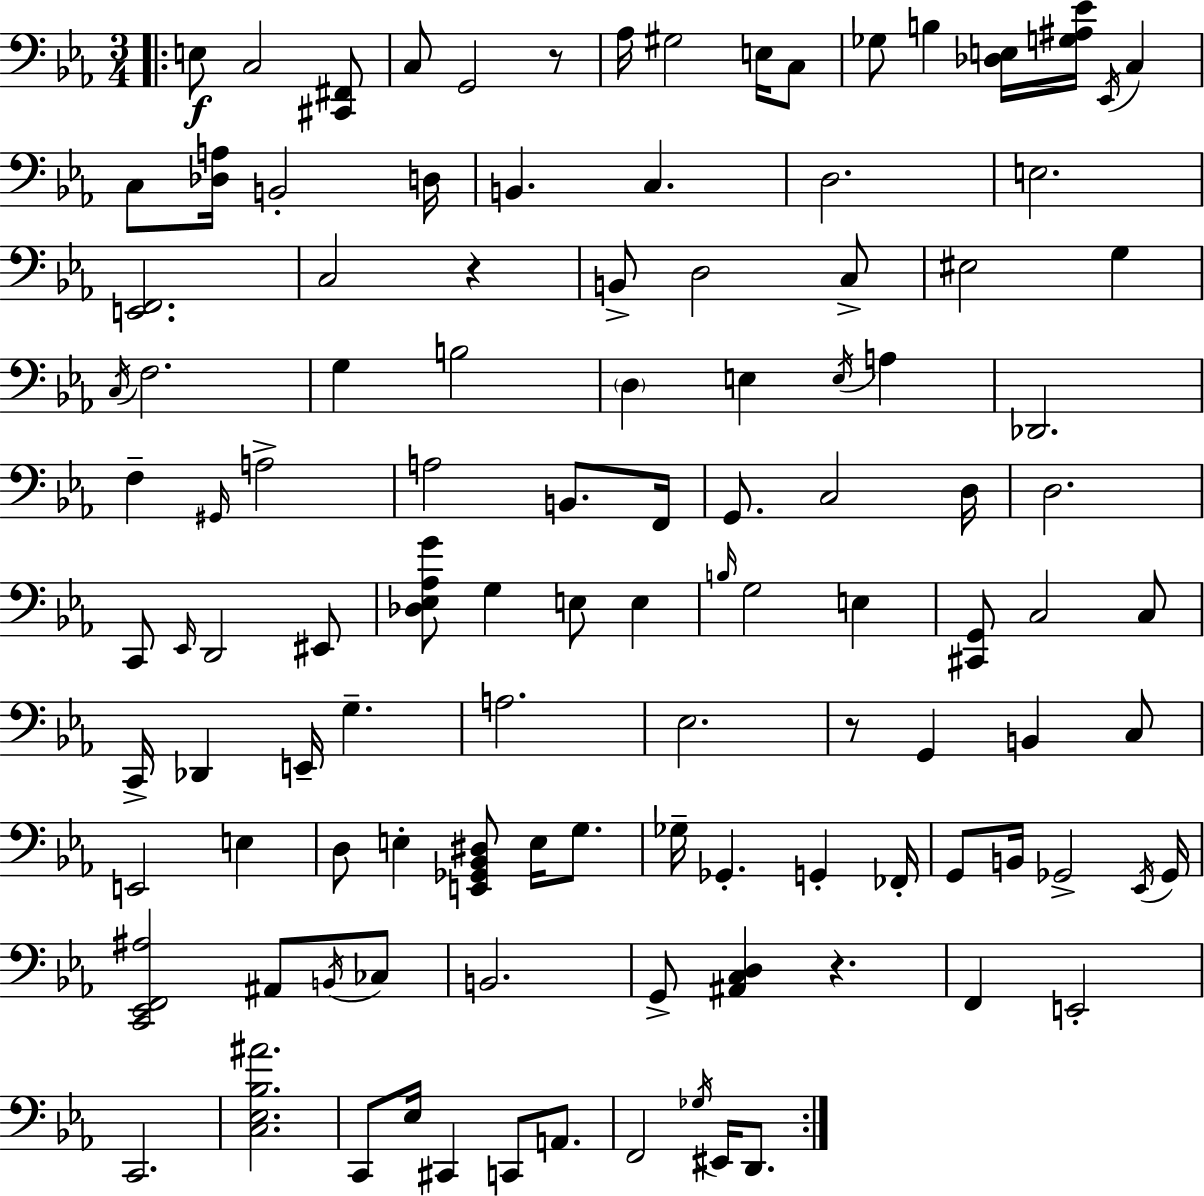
X:1
T:
M:3/4
L:1/8
K:Cm clef=bass
|: !f!=E, C,4 [^C,,^F,,] | C, G,,4 z | A,/2 ^G,4 =E,/2 C, | _G, =B,2 [_D,=E,]/2 [=G,^A,_E]/2 {/_E,,/2} C,2 |
C, [_D,=A,]/2 .=B,,4 =D,/2 | =B,,3 C,3 | D,6 | =E,6 |
[=E,,F,,]6 | C,4 z2 | !accent!=B,, D,4 !accent!C, | ^E,4 G,2 |
{/C,/2} F,6 | G,2 =B,4 | D,2 =E,2 {/=E,/2} =A,2 | _D,,6 |
!tenuto!F,2 {^G,,/2} !accent!=A,4 | =A,4 =B,,3/2 F,,/2 | G,,3/2 C,4 D,/2 | D,6 |
C,, {E,,/2} D,,4 ^E,, | [_D,E,A,G] G,2 =E, =E,2 | {=B,/2} G,4 =E,2 | [^C,,G,,] =C,4 =C, |
!accent!C,,/2 _D,,2 !tenuto!=E,,/2 !tenuto!G,3 | =A,6 | E,6 | z G,,2 =B,,2 C, |
=E,,4 =E,2 | D, .=E,2 [=E,,_G,,B,,^D,] =E,/2 =G,3/2 | !tenuto!_G,/2 ._G,,3 .=G,,2 ._F,,/2 | G,, =B,,/2 !accent!_G,,4 {/E,,/2} _G,,/2 |
[C,,E,,F,,^A,]4 ^A,, {/=B,,/2} _C, | =B,,6 | !accent!G,, [^A,,C,D,]2 z3 | F,,2 .=E,,4 |
C,,6 | [C,E,B,^A]6 | C,, E,/2 ^C,,2 =C,, =A,,3/2 | F,,4 {/_G,/2} ^E,,/2 D,,3/2 :|